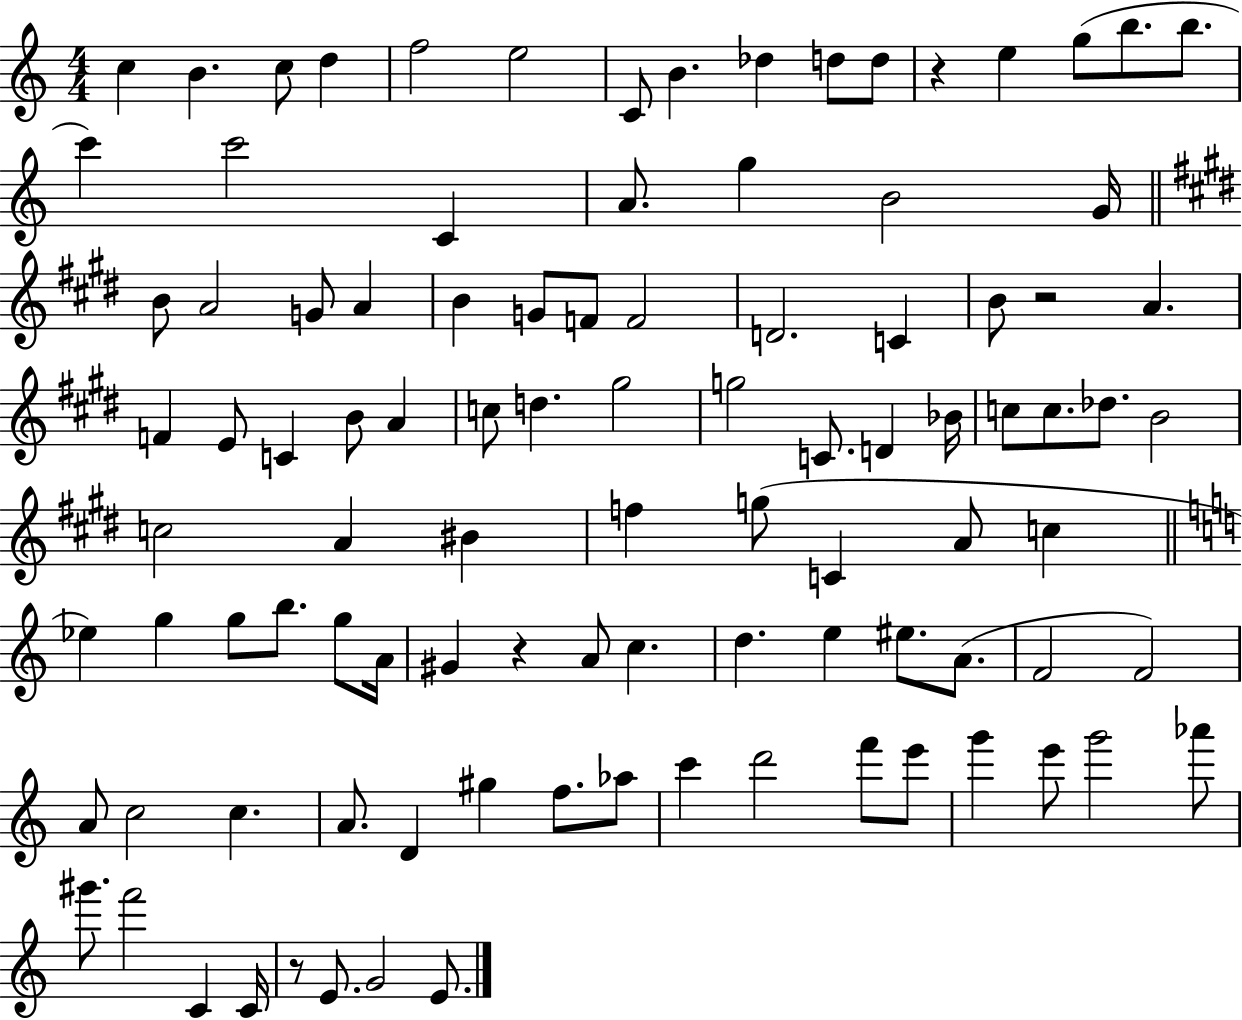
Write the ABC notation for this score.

X:1
T:
M:4/4
L:1/8
K:C
c2 B3 c d2 | f4 e4 | C B3 _d2 =d =d | z2 e2 (g b3/2 b3/2 |
c'2) c'4 C2 | A3/2 g2 B4 G/2 ||
K:E
B A4 =G A2 | B2 =G =F =F4 | =D6 =C2 | B z4 A3 |
=F2 E =C2 B A2 | =c =d3 g4 | =g4 =C3/2 =D2 _B/2 | =c =c3/2 _d3/2 B4 |
=c4 A2 ^B2 | =f2 (=g =C2 A =c2 ||
K:C
_e2) g2 g b3/2 g A/2 | ^G2 z2 A c3 | d3 e2 ^e3/2 (A3/2 | F4 F4) |
A c4 c3 | A3/2 D2 ^g2 f3/2 _a | c'2 d'4 f' e' | g'2 e' g'4 _a' |
^g'3/2 f'4 C2 C/2 | z E3/2 G4 E3/2 |]